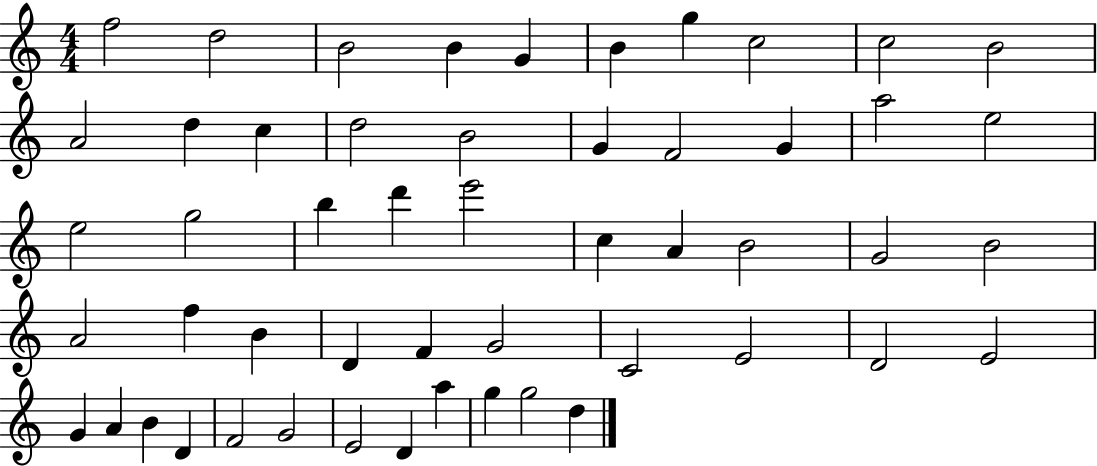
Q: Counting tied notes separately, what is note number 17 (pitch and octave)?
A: F4